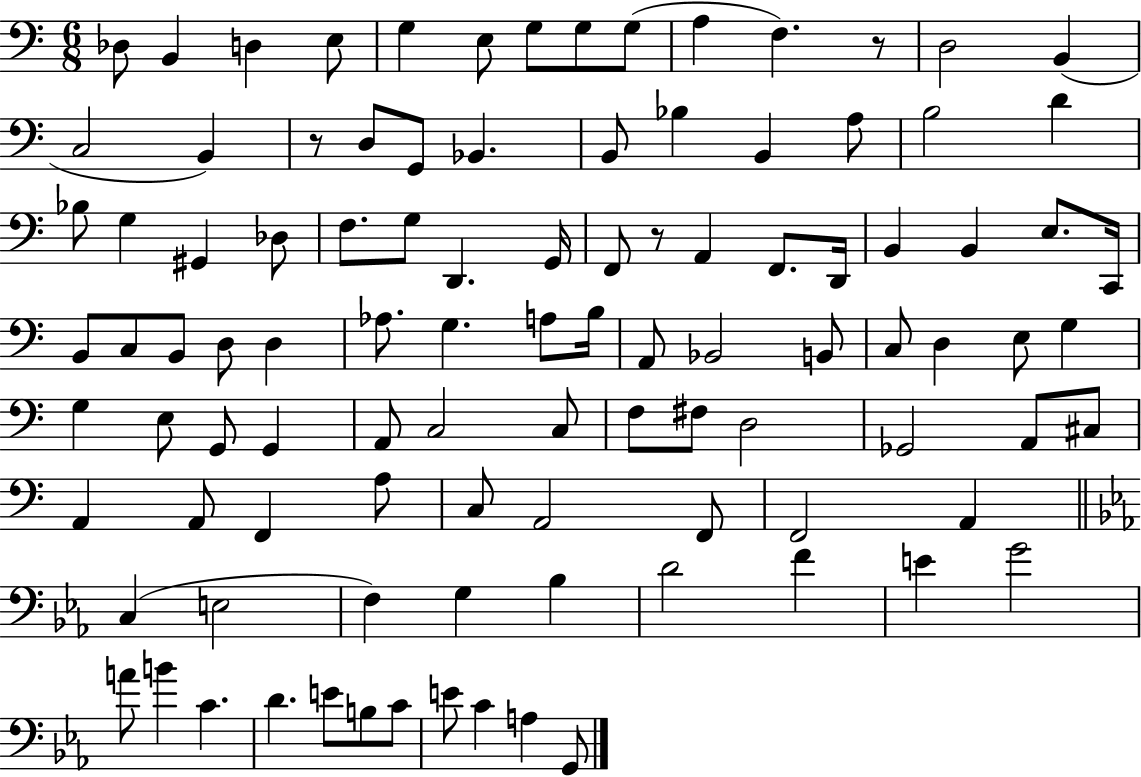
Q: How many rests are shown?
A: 3